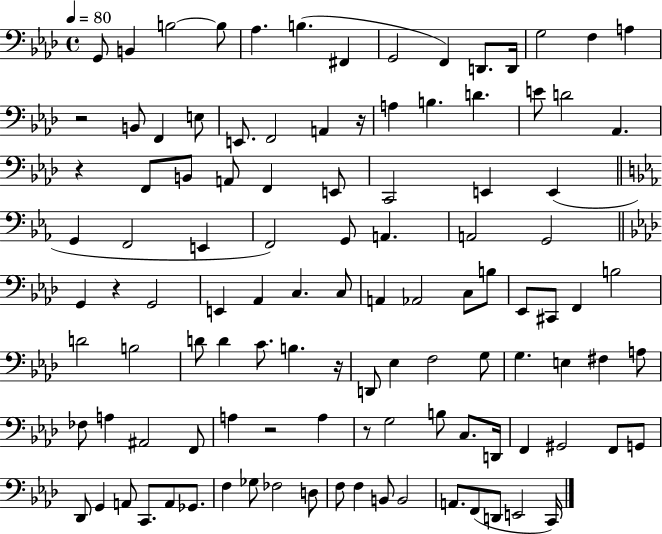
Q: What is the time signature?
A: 4/4